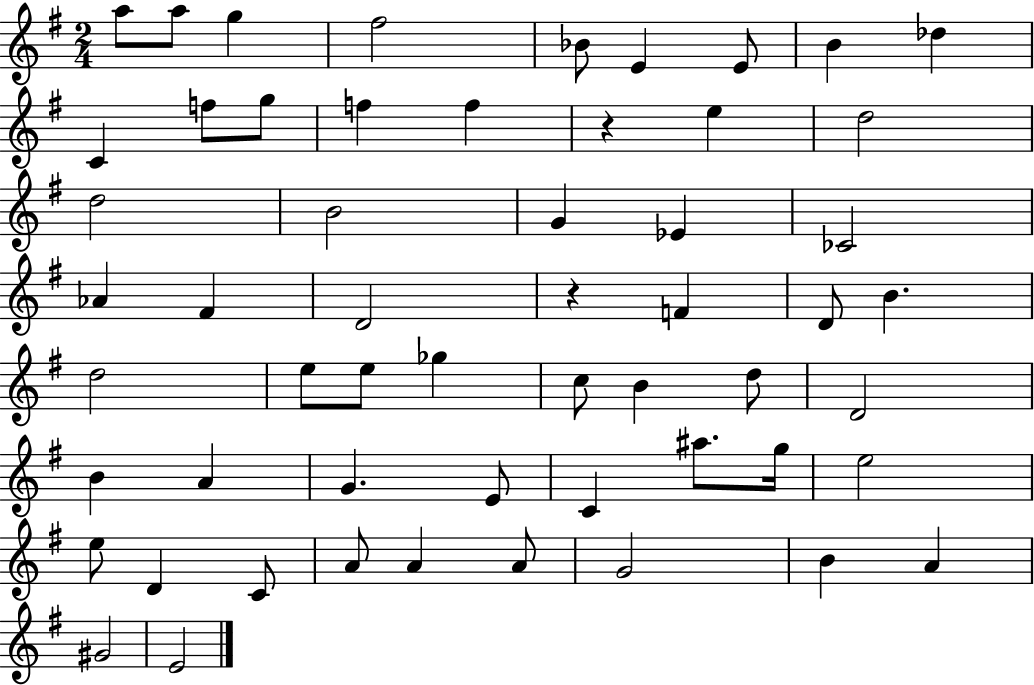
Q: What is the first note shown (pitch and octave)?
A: A5